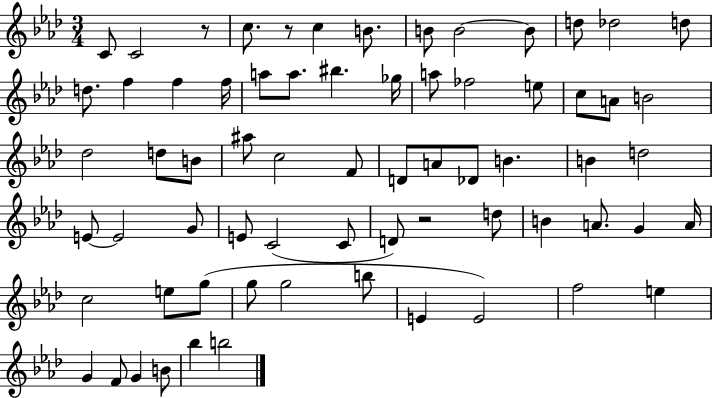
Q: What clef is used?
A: treble